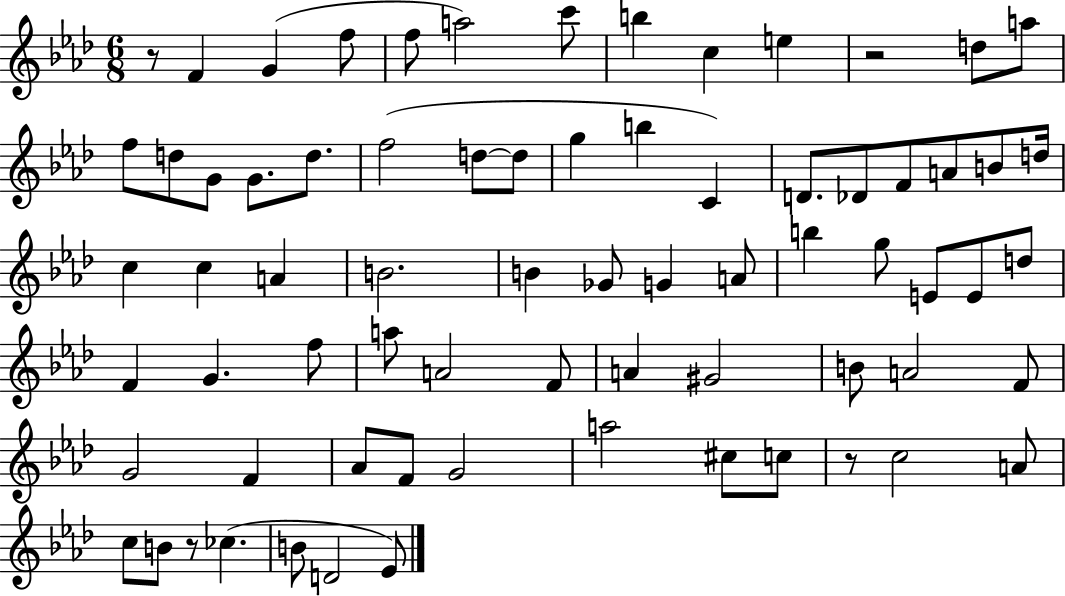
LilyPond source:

{
  \clef treble
  \numericTimeSignature
  \time 6/8
  \key aes \major
  r8 f'4 g'4( f''8 | f''8 a''2) c'''8 | b''4 c''4 e''4 | r2 d''8 a''8 | \break f''8 d''8 g'8 g'8. d''8. | f''2( d''8~ d''8 | g''4 b''4 c'4) | d'8. des'8 f'8 a'8 b'8 d''16 | \break c''4 c''4 a'4 | b'2. | b'4 ges'8 g'4 a'8 | b''4 g''8 e'8 e'8 d''8 | \break f'4 g'4. f''8 | a''8 a'2 f'8 | a'4 gis'2 | b'8 a'2 f'8 | \break g'2 f'4 | aes'8 f'8 g'2 | a''2 cis''8 c''8 | r8 c''2 a'8 | \break c''8 b'8 r8 ces''4.( | b'8 d'2 ees'8) | \bar "|."
}